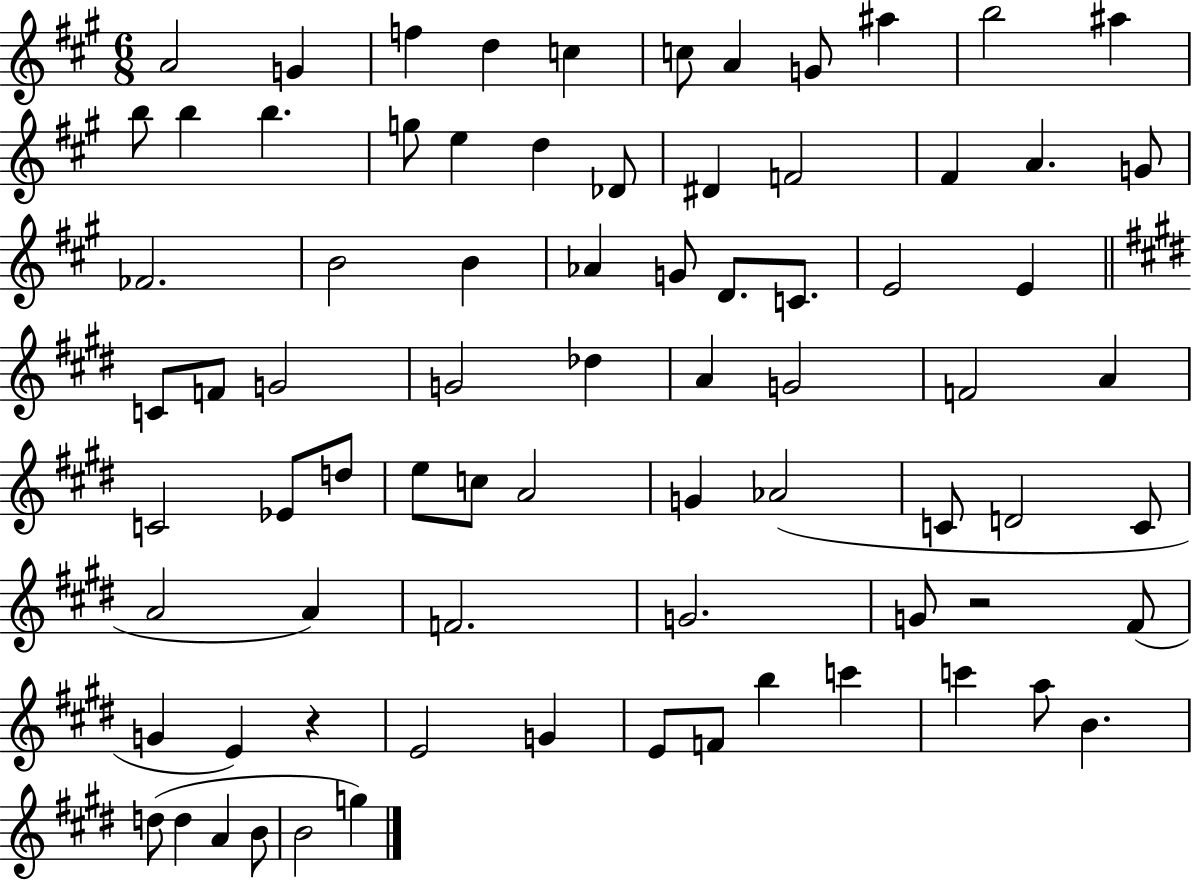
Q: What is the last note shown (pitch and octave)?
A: G5